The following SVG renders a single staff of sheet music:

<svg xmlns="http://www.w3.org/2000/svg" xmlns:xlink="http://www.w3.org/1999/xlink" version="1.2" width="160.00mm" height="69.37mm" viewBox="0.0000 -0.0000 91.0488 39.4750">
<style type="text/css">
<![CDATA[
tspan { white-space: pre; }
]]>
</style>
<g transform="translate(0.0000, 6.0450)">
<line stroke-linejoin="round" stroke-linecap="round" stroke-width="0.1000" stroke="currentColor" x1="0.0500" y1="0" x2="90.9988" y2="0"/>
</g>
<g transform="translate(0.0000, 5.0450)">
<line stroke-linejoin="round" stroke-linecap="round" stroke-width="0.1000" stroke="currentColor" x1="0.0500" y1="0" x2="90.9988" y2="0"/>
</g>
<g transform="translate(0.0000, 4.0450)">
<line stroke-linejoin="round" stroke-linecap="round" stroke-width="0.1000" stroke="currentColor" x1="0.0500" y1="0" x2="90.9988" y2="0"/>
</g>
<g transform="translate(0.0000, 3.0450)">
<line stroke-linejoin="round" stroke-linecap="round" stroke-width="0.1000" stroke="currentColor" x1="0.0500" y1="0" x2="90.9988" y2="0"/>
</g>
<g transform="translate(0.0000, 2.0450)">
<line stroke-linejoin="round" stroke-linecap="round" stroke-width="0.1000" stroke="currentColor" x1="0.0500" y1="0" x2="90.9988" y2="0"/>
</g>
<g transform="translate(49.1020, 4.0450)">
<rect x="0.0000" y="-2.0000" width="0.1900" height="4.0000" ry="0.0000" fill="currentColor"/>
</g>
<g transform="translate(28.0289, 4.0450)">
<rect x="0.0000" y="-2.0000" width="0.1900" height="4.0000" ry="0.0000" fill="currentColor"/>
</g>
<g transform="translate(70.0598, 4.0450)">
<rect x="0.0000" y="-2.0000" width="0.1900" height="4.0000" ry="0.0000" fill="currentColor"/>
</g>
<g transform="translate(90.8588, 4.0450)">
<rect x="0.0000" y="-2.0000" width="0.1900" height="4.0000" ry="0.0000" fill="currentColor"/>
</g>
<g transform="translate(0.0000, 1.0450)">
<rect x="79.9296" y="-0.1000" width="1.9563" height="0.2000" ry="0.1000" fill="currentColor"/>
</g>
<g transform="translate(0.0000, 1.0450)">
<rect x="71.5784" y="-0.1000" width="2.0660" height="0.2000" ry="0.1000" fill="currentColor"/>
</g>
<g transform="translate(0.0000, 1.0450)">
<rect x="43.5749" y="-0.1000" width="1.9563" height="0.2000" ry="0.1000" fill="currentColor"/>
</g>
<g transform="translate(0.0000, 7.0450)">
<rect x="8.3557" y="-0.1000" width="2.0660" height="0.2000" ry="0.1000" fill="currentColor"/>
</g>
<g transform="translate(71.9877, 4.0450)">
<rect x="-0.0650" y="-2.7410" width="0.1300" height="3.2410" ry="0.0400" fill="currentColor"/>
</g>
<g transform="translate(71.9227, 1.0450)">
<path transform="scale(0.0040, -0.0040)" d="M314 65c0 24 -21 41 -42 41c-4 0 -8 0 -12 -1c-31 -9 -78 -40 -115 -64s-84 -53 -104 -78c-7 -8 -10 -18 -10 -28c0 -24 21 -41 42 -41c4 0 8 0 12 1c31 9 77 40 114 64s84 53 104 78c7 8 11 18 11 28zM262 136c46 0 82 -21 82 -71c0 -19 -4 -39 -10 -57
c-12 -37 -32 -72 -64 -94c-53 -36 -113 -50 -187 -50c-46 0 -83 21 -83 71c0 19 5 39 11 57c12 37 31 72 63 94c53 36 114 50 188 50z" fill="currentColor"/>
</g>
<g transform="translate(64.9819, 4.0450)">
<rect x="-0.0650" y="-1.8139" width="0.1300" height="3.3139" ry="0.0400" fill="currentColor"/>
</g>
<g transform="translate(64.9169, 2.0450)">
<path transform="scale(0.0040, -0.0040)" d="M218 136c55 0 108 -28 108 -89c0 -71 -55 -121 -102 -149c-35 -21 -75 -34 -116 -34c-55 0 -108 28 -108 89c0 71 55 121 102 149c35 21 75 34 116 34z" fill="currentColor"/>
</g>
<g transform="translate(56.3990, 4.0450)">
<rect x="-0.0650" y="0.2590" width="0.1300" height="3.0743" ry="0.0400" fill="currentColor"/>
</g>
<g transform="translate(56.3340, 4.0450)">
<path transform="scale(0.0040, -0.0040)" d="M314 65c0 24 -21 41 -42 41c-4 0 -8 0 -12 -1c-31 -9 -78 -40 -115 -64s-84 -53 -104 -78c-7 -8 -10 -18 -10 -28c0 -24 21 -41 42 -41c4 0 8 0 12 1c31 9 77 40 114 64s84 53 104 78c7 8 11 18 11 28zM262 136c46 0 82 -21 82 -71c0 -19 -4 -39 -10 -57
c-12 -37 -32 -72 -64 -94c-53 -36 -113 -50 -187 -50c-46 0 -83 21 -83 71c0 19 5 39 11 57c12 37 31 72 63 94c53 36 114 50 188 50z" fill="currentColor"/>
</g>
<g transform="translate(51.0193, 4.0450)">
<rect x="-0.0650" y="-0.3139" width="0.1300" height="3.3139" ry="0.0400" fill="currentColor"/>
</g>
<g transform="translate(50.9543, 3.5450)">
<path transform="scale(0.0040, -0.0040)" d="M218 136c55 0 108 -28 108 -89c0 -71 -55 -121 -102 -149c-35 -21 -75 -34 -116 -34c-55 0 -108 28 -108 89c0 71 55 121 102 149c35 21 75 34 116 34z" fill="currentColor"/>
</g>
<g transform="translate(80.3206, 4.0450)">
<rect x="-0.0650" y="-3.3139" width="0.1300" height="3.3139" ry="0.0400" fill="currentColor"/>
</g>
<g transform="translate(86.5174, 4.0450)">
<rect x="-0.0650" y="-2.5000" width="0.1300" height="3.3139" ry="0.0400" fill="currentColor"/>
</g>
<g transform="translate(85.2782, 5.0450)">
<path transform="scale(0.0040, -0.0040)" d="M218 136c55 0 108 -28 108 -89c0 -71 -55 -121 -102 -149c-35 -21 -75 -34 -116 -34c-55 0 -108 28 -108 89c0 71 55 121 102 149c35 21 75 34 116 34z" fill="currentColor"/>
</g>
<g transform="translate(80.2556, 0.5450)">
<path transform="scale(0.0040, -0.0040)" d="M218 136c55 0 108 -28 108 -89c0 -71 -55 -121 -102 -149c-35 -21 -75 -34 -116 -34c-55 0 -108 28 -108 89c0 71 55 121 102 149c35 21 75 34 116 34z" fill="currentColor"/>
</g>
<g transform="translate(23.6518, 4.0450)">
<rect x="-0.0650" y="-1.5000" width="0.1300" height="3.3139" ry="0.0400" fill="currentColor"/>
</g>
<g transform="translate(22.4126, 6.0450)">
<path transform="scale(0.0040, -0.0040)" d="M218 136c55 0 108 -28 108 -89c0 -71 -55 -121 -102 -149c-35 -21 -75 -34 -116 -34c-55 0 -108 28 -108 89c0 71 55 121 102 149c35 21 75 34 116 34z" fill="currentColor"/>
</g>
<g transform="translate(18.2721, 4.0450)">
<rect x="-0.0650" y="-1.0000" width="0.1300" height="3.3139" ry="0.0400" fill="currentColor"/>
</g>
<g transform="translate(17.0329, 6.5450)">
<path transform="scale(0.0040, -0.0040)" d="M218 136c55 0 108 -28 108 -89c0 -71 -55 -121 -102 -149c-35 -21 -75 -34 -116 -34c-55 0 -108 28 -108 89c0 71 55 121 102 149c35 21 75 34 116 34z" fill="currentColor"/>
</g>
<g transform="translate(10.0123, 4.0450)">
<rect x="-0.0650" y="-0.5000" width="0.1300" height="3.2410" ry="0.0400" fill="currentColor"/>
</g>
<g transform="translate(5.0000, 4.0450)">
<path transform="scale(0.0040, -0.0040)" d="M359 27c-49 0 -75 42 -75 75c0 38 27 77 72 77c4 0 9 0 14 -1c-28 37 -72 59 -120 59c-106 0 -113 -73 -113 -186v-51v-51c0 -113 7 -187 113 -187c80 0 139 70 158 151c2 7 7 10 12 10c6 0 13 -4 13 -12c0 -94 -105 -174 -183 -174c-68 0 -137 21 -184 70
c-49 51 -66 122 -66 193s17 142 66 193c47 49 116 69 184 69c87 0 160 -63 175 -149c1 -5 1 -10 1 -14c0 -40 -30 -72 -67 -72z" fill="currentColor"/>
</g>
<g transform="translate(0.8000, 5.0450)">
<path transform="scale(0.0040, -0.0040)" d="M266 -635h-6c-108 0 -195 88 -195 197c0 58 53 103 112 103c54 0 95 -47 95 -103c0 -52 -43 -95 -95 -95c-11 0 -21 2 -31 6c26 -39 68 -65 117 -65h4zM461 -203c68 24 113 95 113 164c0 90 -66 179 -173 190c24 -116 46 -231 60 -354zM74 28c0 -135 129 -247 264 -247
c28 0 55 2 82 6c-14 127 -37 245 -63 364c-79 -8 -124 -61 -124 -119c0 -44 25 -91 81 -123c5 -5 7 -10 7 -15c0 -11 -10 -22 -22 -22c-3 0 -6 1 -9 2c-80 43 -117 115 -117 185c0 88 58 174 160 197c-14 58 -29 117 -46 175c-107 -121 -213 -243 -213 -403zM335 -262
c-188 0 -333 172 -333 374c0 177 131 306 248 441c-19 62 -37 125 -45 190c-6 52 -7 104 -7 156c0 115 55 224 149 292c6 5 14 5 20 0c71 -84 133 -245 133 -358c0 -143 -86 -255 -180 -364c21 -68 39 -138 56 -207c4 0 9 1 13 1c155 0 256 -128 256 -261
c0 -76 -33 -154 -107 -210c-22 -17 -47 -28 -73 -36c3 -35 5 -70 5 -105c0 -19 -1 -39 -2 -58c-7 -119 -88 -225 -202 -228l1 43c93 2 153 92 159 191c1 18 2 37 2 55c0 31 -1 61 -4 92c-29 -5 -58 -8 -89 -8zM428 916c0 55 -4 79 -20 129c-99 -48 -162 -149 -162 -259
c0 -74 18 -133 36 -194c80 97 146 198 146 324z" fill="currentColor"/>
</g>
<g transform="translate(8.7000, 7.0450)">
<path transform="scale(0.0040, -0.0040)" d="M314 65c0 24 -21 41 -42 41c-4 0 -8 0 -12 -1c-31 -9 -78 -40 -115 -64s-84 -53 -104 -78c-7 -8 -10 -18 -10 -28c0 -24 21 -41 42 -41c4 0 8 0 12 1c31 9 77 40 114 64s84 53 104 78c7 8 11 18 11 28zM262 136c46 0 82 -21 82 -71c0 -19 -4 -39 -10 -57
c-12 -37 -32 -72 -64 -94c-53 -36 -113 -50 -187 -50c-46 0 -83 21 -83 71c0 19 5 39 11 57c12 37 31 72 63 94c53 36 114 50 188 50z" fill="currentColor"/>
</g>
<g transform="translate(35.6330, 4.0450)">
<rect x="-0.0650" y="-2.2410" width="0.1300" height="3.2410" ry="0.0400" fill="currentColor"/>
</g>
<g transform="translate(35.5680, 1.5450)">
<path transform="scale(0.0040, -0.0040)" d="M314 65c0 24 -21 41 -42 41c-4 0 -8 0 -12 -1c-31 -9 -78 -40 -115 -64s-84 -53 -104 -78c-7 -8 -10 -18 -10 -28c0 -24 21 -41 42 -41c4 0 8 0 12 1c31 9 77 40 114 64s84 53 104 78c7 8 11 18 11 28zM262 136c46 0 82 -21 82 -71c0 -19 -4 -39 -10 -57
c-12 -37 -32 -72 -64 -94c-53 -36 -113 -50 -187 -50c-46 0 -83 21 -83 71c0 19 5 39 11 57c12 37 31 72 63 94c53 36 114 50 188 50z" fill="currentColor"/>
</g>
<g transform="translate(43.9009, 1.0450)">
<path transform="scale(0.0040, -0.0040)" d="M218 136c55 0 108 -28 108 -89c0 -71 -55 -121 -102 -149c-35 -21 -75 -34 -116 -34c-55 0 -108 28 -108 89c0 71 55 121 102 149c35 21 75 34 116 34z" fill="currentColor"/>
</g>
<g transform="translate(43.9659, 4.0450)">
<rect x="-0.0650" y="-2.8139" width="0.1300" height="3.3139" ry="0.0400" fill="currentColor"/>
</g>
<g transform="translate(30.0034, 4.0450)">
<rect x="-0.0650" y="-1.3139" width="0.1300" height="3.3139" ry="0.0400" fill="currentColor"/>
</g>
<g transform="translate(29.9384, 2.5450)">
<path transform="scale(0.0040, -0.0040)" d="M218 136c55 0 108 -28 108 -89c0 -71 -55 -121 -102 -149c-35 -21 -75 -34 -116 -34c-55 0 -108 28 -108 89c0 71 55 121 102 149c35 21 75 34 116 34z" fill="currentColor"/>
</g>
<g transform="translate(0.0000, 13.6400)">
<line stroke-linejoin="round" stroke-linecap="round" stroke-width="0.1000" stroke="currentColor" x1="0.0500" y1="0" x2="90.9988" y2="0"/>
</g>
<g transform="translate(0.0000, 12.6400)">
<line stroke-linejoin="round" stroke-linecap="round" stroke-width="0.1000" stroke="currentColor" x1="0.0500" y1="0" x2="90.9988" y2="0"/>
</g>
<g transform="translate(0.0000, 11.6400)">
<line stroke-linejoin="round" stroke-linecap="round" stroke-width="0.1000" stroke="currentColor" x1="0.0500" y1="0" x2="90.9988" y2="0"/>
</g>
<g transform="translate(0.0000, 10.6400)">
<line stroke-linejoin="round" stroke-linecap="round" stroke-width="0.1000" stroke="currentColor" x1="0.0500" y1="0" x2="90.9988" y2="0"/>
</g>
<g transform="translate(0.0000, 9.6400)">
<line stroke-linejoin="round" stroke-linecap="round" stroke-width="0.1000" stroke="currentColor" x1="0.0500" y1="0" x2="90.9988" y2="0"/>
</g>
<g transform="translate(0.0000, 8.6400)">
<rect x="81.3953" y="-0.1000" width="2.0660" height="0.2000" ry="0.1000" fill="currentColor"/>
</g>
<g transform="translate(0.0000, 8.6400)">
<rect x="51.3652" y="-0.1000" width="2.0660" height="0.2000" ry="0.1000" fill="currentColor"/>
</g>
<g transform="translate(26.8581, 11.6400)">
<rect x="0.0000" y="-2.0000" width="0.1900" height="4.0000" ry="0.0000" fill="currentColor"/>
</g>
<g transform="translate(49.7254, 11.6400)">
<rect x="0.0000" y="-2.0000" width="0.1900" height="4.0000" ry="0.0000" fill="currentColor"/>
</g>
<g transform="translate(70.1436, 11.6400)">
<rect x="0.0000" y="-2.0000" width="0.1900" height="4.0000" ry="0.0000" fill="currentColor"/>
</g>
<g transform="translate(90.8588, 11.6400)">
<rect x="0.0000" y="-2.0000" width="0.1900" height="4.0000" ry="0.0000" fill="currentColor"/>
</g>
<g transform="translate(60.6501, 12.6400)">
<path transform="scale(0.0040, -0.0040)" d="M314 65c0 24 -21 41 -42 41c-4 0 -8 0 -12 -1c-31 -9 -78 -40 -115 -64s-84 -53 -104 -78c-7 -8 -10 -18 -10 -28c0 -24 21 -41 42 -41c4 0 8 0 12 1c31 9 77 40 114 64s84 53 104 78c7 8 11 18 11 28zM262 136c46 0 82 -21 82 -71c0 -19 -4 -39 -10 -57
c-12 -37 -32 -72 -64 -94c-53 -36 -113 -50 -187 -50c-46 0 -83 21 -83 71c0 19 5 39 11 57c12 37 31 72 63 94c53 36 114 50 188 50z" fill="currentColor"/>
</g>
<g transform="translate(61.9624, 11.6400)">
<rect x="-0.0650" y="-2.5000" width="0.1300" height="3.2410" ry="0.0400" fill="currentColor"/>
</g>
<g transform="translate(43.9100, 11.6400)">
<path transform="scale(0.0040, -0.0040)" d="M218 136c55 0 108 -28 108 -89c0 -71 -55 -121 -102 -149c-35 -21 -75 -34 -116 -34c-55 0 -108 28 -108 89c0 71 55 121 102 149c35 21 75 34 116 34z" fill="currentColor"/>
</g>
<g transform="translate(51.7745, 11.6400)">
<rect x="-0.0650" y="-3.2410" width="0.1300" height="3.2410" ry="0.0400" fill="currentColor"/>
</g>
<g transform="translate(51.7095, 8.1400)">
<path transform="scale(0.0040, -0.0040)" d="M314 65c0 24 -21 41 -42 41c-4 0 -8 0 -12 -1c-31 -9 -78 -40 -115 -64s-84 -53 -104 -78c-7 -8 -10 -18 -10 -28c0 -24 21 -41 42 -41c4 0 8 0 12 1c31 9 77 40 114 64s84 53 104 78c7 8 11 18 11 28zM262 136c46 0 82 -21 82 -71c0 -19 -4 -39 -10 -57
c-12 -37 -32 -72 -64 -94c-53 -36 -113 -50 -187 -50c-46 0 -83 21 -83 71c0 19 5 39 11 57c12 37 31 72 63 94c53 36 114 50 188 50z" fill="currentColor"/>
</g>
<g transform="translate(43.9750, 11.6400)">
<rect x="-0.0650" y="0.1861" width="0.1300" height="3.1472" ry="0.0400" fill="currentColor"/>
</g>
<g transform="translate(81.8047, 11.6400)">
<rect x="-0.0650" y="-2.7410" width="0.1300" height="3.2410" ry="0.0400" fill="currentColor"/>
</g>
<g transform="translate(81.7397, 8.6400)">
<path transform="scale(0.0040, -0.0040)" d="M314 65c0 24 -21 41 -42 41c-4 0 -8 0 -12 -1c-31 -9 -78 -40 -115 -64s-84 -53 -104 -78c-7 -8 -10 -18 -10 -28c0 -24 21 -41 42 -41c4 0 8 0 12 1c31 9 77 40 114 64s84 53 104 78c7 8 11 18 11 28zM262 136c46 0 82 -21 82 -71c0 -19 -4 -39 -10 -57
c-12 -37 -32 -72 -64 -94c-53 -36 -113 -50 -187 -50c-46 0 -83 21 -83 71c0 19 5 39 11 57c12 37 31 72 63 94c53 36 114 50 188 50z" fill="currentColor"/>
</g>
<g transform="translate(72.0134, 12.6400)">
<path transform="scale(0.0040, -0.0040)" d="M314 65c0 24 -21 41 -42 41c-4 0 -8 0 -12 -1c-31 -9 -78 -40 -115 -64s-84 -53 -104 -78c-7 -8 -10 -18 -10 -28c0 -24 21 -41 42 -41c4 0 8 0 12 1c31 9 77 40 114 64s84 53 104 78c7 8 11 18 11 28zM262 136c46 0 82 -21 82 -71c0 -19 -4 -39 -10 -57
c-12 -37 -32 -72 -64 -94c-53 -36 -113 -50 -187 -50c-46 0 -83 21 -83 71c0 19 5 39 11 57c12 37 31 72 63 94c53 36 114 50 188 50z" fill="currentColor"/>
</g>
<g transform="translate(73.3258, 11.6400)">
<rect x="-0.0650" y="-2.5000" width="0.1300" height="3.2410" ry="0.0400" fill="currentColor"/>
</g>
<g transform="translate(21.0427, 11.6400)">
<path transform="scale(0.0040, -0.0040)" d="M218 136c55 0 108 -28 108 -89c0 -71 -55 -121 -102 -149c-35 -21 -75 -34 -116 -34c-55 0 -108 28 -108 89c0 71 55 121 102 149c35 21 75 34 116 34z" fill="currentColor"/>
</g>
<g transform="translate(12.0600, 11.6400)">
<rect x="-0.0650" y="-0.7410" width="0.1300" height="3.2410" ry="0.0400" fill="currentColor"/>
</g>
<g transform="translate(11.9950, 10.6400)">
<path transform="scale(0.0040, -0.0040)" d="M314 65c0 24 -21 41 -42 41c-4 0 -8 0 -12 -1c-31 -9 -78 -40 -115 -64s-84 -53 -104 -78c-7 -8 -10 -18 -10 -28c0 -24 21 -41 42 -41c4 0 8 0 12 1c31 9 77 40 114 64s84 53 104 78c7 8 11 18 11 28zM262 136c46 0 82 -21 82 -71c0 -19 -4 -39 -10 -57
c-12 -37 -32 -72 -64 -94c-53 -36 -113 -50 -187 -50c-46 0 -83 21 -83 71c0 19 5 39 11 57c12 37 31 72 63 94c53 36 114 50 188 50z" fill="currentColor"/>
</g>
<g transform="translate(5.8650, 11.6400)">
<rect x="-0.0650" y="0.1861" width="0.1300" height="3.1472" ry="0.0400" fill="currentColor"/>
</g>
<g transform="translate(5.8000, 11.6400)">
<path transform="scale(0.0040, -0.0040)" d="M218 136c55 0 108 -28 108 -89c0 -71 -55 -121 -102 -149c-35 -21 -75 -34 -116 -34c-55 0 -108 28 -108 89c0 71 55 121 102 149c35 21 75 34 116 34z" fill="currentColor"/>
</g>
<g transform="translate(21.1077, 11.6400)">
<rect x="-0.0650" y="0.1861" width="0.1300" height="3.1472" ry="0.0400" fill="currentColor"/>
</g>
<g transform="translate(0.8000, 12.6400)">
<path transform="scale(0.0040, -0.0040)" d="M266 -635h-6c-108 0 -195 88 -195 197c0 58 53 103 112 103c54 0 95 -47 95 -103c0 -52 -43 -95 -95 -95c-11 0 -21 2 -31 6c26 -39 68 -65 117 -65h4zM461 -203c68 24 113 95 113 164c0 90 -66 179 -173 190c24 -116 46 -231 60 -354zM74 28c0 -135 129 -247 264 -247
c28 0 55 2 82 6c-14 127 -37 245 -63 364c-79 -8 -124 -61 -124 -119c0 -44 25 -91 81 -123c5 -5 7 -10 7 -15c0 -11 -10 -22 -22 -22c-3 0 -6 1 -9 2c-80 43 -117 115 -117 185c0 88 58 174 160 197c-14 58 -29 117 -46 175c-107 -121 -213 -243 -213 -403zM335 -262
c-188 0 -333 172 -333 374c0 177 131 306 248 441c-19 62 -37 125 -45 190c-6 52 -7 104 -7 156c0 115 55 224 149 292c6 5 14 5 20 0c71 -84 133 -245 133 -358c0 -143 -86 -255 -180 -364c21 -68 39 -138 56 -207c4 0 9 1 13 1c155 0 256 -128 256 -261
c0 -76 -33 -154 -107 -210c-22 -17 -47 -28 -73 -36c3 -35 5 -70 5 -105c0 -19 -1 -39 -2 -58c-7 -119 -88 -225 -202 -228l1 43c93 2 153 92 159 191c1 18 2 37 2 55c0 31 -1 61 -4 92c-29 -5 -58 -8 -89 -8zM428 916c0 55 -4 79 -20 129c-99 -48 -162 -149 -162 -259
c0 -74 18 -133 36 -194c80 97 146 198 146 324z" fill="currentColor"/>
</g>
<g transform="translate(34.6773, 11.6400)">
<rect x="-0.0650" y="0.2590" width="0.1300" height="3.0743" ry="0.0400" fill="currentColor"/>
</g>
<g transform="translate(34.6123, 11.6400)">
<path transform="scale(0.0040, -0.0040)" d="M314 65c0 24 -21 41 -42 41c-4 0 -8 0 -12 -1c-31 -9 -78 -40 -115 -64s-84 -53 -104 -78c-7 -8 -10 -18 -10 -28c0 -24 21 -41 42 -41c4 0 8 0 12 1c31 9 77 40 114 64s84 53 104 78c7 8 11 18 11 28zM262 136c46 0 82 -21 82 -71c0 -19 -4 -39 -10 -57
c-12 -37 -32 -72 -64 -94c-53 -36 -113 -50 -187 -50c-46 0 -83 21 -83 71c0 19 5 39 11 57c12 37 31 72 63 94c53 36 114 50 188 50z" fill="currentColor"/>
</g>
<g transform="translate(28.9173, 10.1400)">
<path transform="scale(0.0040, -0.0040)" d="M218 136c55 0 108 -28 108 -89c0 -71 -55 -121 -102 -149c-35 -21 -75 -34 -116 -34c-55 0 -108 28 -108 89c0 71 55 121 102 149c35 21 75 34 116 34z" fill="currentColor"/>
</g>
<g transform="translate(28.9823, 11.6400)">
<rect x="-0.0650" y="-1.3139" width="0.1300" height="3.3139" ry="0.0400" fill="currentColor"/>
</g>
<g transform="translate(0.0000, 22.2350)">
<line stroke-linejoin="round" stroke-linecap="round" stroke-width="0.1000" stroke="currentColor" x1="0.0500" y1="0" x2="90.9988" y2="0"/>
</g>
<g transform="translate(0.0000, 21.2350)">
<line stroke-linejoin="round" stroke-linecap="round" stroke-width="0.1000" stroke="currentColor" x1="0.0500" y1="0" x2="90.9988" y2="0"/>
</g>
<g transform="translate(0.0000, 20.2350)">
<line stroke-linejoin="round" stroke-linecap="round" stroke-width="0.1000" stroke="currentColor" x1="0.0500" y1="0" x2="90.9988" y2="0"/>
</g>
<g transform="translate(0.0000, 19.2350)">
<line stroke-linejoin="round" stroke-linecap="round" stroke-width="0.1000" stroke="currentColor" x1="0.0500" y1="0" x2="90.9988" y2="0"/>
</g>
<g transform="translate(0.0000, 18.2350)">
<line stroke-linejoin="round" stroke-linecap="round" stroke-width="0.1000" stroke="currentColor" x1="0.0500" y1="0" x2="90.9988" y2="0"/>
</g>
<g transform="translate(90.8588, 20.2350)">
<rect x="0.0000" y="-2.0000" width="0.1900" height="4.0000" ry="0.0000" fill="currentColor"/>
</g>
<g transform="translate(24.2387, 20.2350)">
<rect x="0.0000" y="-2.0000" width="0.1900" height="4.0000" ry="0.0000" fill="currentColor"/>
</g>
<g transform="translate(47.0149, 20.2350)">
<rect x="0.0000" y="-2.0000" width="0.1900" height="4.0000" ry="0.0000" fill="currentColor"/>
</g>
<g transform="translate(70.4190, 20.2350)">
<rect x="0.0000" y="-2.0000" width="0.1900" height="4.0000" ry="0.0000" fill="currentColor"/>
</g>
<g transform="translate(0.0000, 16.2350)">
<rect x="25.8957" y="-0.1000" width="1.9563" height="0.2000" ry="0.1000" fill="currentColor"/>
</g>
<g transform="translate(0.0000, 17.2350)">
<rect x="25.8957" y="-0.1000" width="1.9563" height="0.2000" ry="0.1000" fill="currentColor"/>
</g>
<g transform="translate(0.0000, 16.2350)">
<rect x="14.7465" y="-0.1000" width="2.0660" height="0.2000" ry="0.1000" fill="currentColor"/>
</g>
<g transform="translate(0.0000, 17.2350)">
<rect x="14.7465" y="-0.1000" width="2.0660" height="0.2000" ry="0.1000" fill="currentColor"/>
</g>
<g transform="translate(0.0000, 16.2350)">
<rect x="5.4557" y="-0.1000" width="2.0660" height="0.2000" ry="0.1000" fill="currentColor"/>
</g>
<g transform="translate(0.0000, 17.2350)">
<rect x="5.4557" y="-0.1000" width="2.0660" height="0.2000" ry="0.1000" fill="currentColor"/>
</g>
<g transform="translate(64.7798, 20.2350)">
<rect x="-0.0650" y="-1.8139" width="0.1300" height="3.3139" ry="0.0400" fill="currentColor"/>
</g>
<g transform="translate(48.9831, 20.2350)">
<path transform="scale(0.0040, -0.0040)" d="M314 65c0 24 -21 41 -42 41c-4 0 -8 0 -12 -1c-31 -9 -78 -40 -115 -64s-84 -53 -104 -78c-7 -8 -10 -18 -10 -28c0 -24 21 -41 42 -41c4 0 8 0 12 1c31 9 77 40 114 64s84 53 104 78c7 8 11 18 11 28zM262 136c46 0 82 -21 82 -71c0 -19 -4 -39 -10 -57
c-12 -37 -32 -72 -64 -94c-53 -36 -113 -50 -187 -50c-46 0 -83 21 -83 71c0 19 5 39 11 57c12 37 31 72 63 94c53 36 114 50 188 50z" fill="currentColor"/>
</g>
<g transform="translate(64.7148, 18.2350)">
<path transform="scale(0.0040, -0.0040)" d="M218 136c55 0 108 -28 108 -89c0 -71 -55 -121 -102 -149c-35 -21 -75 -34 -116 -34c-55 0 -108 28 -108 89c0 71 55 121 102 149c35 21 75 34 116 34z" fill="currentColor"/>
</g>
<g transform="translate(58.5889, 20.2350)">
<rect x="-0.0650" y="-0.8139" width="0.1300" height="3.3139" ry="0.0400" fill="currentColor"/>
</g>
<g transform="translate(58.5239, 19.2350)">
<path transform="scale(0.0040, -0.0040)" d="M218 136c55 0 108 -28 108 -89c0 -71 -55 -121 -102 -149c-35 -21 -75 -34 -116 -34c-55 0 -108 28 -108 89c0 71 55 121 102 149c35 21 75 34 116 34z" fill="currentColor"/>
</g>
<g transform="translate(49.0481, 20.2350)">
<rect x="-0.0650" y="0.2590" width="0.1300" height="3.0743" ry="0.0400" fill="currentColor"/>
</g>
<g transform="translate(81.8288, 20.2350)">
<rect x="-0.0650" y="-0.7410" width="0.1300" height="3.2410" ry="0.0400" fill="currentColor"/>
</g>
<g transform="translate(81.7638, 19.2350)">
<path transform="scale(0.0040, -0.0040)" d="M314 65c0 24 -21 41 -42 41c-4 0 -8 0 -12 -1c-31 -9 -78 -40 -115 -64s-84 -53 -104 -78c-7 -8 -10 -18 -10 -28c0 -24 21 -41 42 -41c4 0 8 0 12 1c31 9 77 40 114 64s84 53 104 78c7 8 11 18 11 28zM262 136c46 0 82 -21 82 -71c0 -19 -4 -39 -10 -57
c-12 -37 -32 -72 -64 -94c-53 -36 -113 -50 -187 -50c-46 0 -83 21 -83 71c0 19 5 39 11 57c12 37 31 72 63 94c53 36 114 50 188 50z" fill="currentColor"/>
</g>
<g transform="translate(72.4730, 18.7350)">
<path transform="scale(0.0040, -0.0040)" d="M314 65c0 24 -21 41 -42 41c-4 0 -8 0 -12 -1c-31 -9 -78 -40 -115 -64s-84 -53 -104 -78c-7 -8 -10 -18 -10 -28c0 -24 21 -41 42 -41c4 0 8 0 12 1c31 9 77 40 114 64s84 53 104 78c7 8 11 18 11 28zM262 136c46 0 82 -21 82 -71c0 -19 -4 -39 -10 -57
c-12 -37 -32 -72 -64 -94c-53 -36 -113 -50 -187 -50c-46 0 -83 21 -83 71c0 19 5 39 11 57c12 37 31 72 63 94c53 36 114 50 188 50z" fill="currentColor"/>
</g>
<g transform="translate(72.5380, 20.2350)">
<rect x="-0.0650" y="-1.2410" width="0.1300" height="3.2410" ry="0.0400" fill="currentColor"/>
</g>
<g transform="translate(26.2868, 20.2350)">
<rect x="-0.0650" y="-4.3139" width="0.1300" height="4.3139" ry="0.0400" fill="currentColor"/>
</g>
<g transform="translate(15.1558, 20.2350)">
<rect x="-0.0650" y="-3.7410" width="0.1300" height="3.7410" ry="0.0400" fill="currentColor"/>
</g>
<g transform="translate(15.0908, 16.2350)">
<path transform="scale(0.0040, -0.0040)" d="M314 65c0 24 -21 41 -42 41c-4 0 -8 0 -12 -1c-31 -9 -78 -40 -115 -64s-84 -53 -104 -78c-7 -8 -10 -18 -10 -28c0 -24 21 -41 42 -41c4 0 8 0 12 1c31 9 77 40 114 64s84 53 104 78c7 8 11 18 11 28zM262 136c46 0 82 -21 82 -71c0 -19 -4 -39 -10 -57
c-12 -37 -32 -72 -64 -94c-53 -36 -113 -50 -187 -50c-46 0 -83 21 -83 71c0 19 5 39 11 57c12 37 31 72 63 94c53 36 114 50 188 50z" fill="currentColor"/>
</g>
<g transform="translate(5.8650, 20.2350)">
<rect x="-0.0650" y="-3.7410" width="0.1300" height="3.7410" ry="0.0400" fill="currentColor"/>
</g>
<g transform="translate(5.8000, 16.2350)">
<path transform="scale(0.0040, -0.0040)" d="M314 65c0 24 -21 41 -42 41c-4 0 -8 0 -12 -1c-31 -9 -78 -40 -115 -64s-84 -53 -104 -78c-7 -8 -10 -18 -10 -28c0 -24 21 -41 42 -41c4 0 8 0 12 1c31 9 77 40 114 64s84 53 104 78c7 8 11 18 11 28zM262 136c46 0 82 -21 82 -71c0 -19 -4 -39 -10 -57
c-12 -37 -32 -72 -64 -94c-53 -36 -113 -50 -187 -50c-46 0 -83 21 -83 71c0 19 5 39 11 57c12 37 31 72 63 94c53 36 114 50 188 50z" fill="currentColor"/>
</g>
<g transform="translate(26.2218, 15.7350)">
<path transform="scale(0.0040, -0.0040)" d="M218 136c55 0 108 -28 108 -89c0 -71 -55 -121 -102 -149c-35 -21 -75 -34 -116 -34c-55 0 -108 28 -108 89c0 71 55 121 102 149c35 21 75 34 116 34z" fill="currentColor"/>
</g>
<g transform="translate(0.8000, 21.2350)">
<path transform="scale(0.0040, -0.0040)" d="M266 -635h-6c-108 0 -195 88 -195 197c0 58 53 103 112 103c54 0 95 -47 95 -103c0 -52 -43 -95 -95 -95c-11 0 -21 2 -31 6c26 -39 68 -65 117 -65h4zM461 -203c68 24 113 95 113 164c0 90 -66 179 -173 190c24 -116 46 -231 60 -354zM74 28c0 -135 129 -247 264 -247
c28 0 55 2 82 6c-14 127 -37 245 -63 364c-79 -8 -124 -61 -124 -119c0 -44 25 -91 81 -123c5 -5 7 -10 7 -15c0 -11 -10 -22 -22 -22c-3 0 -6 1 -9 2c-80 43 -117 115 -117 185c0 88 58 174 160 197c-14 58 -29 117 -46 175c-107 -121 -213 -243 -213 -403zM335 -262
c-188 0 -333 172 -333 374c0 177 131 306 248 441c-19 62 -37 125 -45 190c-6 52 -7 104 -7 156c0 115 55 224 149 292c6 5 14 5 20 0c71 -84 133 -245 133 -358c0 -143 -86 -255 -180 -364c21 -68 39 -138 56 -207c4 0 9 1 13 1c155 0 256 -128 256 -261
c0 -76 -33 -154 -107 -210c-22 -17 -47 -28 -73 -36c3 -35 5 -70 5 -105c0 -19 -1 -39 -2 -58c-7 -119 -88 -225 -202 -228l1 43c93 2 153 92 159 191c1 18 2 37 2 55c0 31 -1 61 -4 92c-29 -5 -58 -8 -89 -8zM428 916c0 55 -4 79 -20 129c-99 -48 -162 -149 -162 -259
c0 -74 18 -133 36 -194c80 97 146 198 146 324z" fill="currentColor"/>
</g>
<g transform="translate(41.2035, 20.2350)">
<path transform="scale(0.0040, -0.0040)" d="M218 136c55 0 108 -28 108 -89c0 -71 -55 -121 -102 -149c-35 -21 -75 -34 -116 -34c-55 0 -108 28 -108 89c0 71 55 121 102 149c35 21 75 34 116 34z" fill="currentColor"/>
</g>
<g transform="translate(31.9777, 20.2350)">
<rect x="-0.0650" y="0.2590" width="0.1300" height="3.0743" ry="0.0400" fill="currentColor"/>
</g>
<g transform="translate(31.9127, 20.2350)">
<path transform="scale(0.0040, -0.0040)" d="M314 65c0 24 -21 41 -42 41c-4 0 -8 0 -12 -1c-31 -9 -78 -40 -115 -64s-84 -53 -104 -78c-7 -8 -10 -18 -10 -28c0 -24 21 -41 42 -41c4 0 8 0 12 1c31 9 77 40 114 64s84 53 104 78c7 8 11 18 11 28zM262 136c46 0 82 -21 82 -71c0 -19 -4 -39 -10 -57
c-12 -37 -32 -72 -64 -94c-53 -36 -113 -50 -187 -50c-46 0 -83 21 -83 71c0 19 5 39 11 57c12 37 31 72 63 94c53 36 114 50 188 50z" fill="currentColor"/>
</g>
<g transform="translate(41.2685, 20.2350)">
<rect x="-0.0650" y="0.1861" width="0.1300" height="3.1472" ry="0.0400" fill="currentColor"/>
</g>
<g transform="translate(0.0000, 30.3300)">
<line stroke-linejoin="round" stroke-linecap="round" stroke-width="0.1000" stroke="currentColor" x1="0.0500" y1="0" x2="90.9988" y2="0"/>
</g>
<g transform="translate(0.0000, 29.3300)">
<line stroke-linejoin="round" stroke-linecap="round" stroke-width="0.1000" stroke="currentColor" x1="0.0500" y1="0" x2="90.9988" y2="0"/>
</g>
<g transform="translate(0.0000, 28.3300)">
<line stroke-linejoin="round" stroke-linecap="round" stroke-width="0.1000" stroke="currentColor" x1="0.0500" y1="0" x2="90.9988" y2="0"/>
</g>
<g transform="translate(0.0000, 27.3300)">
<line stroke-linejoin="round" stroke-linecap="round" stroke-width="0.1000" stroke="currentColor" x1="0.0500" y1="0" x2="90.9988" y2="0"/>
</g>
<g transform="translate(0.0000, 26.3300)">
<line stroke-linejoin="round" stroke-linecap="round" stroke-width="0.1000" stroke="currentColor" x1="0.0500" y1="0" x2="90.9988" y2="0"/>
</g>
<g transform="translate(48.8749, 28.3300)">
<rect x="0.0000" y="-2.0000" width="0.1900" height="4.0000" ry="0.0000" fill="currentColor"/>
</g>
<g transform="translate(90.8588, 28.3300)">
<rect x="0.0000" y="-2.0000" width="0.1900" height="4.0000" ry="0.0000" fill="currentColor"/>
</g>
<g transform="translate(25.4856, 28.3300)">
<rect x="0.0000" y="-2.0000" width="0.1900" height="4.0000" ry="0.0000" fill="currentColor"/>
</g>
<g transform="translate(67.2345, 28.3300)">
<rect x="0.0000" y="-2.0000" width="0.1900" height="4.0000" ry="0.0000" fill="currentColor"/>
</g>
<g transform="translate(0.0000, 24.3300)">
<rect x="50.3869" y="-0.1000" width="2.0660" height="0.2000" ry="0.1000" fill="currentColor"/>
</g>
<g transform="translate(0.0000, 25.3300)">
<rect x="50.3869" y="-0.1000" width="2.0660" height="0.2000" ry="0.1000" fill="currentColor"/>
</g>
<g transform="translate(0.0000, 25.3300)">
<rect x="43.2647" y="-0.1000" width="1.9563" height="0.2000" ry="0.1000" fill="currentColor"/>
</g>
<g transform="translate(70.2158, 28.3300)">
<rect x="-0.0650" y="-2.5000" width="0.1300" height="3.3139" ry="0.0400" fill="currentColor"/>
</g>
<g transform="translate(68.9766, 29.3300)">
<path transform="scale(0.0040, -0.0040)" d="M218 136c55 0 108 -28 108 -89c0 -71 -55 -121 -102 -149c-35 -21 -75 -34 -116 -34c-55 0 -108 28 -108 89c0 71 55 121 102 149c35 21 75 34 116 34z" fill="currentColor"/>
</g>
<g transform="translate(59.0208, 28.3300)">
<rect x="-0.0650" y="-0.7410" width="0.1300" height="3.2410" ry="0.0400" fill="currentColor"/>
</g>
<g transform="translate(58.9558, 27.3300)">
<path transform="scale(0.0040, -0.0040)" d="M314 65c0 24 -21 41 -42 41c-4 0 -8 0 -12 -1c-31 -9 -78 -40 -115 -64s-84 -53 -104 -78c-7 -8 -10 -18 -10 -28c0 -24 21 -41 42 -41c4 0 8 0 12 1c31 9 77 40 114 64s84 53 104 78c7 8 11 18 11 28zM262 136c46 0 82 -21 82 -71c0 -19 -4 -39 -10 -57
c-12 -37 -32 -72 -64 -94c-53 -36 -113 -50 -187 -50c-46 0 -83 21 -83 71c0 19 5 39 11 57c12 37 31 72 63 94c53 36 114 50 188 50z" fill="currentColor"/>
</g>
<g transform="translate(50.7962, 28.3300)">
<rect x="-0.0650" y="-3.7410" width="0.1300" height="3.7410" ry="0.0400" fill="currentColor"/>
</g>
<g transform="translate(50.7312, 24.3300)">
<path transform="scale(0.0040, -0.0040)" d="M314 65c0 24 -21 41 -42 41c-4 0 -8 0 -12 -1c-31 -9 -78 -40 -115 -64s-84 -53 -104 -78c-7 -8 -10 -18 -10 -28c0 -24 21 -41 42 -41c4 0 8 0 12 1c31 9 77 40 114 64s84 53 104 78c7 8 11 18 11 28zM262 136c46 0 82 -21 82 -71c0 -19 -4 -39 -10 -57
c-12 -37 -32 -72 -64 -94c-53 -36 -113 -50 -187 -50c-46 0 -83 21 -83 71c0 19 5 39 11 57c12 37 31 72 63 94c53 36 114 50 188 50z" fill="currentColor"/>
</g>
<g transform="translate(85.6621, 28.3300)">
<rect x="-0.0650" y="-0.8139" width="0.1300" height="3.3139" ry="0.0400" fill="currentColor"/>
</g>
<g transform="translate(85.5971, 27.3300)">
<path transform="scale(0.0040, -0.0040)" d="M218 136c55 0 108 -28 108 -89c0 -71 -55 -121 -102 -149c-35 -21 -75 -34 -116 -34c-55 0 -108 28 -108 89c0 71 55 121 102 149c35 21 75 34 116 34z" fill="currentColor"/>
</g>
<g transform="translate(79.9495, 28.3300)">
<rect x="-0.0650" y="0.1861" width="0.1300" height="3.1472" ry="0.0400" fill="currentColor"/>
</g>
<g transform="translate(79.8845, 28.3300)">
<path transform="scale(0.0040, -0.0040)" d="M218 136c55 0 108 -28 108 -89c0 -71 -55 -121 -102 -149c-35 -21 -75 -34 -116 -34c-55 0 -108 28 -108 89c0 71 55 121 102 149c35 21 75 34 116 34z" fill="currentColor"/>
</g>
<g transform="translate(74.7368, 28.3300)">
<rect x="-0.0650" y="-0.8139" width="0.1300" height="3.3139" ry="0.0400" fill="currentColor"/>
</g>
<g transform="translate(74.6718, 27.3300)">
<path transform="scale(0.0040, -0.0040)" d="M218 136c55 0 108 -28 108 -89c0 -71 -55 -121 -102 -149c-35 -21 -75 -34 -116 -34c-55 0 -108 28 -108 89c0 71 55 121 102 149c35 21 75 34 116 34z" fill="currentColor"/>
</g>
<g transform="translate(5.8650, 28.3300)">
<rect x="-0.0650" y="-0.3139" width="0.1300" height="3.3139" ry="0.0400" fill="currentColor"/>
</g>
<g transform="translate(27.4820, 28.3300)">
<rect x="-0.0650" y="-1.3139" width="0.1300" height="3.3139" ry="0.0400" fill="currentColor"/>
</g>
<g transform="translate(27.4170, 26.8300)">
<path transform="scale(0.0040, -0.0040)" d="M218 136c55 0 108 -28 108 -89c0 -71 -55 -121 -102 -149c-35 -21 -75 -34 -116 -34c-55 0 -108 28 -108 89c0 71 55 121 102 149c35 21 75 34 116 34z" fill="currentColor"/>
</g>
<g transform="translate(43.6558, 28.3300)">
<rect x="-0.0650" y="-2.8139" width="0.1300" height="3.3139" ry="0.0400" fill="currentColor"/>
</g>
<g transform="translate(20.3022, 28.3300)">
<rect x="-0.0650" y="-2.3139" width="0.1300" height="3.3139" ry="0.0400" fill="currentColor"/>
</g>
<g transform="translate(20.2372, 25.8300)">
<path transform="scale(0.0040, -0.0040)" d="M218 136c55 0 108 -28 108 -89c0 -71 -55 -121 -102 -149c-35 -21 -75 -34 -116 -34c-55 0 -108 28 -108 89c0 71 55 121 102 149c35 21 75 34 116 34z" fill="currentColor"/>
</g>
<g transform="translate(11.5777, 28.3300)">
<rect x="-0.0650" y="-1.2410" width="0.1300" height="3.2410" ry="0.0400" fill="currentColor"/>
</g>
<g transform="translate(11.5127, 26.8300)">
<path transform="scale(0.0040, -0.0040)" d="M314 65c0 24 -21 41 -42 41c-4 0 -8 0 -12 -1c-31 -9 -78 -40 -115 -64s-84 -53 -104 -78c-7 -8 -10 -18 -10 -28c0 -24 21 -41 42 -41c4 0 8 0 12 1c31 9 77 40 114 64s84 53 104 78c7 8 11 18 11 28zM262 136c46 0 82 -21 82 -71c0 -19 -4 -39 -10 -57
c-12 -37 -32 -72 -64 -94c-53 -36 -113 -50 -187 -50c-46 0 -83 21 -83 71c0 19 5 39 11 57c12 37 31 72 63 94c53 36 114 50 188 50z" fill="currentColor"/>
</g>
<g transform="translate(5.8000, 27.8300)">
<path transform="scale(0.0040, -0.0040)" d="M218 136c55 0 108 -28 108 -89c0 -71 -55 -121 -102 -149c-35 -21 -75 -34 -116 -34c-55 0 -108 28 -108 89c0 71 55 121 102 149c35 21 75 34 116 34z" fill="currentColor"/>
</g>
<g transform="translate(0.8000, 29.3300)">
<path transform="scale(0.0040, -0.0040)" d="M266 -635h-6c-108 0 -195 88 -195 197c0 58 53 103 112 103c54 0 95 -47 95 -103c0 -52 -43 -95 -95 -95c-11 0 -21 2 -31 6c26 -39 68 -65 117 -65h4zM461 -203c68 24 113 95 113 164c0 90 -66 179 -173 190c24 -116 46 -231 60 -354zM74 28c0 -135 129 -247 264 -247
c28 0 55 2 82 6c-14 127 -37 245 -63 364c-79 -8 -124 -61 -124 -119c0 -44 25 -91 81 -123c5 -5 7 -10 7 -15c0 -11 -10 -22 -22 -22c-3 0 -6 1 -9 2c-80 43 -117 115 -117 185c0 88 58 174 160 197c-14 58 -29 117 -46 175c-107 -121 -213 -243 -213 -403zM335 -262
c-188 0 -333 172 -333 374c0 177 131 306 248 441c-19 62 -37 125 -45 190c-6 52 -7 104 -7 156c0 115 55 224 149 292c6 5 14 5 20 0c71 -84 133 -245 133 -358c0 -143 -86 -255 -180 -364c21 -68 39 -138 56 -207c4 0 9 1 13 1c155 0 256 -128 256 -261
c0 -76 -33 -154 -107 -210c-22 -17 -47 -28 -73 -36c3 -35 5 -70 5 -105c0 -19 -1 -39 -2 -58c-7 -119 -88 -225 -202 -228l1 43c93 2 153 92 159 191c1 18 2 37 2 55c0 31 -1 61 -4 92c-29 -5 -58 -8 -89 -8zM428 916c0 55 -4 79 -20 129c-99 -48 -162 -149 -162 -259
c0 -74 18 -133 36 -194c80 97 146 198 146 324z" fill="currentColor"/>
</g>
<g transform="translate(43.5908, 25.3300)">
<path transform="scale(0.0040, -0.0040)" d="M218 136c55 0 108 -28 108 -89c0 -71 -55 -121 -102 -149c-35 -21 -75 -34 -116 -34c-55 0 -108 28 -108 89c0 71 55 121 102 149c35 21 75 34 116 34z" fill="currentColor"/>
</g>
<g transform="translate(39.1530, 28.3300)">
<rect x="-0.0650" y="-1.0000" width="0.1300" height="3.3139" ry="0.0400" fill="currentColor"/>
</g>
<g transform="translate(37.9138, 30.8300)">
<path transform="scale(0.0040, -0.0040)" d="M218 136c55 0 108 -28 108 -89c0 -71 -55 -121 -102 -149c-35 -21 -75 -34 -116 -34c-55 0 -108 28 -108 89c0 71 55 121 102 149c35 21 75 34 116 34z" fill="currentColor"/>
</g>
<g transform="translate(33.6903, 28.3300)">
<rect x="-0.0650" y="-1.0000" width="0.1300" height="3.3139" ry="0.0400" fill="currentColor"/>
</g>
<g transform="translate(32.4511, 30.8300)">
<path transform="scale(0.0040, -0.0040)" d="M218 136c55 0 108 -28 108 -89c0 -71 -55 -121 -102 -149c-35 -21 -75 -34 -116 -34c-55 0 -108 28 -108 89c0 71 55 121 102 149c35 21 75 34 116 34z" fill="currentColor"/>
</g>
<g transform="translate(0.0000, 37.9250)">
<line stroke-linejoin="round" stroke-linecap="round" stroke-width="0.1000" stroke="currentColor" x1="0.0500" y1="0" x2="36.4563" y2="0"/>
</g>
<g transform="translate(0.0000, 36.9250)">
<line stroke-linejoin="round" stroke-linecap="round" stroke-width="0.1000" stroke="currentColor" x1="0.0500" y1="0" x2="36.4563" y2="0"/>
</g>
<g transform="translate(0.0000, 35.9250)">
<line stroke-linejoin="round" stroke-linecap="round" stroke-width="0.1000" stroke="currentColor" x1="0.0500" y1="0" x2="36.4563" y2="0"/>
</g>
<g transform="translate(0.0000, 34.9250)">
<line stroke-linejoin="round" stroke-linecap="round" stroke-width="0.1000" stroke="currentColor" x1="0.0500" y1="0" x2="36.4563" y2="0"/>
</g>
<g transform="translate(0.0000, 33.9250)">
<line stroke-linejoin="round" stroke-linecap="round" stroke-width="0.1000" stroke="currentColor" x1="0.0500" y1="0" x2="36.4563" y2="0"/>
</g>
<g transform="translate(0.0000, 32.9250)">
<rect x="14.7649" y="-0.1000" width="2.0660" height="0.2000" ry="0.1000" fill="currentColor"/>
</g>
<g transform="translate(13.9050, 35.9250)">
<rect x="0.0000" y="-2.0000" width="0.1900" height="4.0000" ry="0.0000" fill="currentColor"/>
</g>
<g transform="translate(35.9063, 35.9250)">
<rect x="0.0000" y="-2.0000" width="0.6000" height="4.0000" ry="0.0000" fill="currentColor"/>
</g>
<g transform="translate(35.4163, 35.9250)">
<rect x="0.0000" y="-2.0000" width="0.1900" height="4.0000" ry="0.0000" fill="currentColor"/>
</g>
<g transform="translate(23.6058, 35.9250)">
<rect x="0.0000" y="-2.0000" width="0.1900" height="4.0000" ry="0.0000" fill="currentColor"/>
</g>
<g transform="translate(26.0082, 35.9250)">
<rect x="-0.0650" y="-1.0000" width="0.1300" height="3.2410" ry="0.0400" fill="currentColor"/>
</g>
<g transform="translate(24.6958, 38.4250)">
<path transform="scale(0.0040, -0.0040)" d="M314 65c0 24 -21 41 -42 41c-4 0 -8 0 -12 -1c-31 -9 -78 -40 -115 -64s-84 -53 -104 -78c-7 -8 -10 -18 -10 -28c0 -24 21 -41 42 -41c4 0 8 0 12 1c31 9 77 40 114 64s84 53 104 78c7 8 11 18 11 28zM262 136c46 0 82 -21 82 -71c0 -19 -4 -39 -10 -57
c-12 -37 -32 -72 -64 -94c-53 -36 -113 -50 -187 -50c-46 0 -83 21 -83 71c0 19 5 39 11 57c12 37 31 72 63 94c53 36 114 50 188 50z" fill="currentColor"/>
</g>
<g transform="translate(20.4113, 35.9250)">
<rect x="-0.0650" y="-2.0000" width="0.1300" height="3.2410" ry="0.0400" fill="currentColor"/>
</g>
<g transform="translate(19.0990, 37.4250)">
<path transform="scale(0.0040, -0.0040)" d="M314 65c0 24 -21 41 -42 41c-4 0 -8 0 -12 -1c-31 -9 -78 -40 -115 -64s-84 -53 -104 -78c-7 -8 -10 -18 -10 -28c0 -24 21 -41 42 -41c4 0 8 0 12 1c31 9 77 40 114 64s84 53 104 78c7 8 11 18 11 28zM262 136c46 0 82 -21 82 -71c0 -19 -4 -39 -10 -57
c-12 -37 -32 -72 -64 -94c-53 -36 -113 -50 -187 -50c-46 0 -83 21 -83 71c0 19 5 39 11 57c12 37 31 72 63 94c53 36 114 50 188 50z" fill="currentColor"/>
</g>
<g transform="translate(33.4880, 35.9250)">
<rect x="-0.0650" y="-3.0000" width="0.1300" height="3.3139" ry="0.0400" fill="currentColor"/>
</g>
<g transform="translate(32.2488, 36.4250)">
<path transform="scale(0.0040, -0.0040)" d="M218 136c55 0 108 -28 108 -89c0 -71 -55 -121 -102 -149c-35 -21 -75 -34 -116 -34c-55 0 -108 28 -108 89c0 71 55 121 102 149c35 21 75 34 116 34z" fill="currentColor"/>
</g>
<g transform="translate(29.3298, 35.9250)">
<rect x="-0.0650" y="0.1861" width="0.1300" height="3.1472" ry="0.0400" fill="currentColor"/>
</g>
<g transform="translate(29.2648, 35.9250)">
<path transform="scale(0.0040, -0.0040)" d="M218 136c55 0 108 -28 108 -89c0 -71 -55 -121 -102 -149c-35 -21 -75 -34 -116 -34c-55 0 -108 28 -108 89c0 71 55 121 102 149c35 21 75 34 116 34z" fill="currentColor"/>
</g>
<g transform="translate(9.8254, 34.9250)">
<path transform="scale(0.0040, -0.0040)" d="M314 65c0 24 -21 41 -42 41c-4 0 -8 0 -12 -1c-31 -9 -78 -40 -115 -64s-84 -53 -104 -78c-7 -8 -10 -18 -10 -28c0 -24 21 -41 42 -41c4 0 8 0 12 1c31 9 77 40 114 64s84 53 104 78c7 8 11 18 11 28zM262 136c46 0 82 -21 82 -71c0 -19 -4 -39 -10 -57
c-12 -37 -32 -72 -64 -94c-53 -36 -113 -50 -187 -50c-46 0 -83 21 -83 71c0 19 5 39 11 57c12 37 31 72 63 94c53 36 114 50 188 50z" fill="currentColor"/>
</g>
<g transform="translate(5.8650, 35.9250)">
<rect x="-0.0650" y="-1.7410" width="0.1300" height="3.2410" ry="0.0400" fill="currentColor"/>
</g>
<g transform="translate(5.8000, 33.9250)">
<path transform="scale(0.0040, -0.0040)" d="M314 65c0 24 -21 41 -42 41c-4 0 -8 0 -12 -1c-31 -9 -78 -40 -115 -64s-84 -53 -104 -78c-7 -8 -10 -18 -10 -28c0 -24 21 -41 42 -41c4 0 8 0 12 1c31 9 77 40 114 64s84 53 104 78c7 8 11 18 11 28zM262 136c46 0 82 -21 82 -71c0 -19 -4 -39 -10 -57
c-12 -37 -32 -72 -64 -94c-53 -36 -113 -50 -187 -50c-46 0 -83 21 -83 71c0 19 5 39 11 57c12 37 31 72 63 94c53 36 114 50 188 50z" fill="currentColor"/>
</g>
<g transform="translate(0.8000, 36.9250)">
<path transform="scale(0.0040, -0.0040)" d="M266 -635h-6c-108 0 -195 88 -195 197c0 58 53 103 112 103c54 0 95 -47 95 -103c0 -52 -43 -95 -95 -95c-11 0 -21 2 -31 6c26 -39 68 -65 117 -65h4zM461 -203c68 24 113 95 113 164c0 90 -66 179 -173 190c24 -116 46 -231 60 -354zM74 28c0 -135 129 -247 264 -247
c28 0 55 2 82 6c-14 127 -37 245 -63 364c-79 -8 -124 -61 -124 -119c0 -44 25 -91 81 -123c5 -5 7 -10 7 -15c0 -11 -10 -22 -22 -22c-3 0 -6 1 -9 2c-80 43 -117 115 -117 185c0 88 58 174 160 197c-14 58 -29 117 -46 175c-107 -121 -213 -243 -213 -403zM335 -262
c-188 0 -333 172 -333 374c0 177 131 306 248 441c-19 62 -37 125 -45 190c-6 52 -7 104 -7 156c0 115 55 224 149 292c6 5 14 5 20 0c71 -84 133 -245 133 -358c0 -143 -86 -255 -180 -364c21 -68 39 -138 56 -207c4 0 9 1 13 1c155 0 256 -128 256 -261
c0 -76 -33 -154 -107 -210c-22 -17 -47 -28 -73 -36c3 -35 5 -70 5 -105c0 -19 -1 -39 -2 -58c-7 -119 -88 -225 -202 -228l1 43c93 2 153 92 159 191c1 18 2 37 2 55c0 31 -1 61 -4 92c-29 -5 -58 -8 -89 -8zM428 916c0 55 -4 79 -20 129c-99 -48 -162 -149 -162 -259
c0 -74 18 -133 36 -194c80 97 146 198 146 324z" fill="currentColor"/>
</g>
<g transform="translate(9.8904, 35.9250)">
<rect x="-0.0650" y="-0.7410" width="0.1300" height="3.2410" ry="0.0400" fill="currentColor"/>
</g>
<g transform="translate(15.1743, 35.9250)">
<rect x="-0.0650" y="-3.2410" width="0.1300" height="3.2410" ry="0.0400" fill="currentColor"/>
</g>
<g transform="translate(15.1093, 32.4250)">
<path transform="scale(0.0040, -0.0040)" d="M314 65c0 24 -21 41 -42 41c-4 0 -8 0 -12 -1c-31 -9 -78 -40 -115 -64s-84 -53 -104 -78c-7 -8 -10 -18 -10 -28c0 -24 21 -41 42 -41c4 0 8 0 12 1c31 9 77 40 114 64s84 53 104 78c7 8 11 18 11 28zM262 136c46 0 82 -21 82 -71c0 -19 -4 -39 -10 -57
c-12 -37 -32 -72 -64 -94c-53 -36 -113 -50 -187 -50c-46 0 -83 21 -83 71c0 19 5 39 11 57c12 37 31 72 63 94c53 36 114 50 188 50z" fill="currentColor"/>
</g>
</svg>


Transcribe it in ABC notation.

X:1
T:
M:C
L:1/8
K:C
C4 D2 E2 | e2 g4 a2 | c2 B4 f2 | a4 b2 G2 |
B2 d4 B2 | e2 B4 B2 | b4 G4 | G4 a4 |
c'4 c'4 | d'2 B4 B2 | B4 d2 f2 | e4 d4 |
c2 e4 g2 | e2 D2 D2 a2 | c'4 d4 | G2 d2 B2 d2 |
f4 d4 | b4 F4 | D4 B2 A2 |]